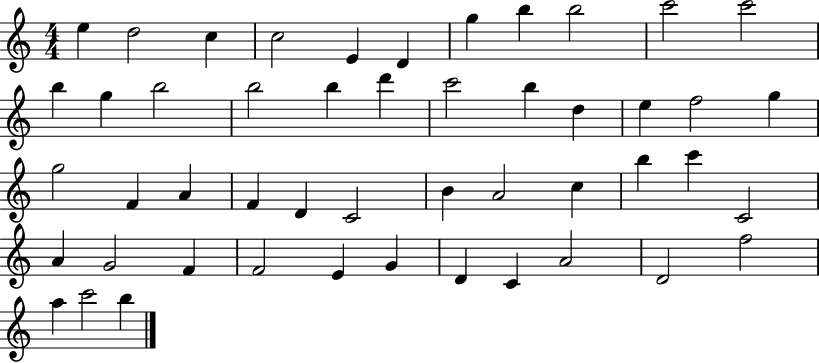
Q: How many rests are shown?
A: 0